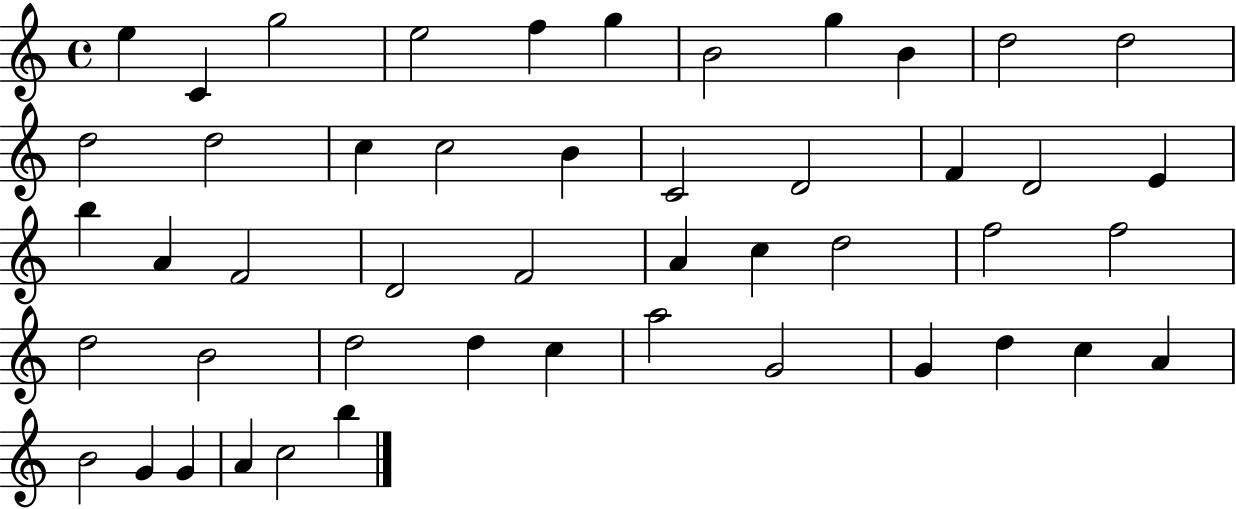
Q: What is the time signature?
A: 4/4